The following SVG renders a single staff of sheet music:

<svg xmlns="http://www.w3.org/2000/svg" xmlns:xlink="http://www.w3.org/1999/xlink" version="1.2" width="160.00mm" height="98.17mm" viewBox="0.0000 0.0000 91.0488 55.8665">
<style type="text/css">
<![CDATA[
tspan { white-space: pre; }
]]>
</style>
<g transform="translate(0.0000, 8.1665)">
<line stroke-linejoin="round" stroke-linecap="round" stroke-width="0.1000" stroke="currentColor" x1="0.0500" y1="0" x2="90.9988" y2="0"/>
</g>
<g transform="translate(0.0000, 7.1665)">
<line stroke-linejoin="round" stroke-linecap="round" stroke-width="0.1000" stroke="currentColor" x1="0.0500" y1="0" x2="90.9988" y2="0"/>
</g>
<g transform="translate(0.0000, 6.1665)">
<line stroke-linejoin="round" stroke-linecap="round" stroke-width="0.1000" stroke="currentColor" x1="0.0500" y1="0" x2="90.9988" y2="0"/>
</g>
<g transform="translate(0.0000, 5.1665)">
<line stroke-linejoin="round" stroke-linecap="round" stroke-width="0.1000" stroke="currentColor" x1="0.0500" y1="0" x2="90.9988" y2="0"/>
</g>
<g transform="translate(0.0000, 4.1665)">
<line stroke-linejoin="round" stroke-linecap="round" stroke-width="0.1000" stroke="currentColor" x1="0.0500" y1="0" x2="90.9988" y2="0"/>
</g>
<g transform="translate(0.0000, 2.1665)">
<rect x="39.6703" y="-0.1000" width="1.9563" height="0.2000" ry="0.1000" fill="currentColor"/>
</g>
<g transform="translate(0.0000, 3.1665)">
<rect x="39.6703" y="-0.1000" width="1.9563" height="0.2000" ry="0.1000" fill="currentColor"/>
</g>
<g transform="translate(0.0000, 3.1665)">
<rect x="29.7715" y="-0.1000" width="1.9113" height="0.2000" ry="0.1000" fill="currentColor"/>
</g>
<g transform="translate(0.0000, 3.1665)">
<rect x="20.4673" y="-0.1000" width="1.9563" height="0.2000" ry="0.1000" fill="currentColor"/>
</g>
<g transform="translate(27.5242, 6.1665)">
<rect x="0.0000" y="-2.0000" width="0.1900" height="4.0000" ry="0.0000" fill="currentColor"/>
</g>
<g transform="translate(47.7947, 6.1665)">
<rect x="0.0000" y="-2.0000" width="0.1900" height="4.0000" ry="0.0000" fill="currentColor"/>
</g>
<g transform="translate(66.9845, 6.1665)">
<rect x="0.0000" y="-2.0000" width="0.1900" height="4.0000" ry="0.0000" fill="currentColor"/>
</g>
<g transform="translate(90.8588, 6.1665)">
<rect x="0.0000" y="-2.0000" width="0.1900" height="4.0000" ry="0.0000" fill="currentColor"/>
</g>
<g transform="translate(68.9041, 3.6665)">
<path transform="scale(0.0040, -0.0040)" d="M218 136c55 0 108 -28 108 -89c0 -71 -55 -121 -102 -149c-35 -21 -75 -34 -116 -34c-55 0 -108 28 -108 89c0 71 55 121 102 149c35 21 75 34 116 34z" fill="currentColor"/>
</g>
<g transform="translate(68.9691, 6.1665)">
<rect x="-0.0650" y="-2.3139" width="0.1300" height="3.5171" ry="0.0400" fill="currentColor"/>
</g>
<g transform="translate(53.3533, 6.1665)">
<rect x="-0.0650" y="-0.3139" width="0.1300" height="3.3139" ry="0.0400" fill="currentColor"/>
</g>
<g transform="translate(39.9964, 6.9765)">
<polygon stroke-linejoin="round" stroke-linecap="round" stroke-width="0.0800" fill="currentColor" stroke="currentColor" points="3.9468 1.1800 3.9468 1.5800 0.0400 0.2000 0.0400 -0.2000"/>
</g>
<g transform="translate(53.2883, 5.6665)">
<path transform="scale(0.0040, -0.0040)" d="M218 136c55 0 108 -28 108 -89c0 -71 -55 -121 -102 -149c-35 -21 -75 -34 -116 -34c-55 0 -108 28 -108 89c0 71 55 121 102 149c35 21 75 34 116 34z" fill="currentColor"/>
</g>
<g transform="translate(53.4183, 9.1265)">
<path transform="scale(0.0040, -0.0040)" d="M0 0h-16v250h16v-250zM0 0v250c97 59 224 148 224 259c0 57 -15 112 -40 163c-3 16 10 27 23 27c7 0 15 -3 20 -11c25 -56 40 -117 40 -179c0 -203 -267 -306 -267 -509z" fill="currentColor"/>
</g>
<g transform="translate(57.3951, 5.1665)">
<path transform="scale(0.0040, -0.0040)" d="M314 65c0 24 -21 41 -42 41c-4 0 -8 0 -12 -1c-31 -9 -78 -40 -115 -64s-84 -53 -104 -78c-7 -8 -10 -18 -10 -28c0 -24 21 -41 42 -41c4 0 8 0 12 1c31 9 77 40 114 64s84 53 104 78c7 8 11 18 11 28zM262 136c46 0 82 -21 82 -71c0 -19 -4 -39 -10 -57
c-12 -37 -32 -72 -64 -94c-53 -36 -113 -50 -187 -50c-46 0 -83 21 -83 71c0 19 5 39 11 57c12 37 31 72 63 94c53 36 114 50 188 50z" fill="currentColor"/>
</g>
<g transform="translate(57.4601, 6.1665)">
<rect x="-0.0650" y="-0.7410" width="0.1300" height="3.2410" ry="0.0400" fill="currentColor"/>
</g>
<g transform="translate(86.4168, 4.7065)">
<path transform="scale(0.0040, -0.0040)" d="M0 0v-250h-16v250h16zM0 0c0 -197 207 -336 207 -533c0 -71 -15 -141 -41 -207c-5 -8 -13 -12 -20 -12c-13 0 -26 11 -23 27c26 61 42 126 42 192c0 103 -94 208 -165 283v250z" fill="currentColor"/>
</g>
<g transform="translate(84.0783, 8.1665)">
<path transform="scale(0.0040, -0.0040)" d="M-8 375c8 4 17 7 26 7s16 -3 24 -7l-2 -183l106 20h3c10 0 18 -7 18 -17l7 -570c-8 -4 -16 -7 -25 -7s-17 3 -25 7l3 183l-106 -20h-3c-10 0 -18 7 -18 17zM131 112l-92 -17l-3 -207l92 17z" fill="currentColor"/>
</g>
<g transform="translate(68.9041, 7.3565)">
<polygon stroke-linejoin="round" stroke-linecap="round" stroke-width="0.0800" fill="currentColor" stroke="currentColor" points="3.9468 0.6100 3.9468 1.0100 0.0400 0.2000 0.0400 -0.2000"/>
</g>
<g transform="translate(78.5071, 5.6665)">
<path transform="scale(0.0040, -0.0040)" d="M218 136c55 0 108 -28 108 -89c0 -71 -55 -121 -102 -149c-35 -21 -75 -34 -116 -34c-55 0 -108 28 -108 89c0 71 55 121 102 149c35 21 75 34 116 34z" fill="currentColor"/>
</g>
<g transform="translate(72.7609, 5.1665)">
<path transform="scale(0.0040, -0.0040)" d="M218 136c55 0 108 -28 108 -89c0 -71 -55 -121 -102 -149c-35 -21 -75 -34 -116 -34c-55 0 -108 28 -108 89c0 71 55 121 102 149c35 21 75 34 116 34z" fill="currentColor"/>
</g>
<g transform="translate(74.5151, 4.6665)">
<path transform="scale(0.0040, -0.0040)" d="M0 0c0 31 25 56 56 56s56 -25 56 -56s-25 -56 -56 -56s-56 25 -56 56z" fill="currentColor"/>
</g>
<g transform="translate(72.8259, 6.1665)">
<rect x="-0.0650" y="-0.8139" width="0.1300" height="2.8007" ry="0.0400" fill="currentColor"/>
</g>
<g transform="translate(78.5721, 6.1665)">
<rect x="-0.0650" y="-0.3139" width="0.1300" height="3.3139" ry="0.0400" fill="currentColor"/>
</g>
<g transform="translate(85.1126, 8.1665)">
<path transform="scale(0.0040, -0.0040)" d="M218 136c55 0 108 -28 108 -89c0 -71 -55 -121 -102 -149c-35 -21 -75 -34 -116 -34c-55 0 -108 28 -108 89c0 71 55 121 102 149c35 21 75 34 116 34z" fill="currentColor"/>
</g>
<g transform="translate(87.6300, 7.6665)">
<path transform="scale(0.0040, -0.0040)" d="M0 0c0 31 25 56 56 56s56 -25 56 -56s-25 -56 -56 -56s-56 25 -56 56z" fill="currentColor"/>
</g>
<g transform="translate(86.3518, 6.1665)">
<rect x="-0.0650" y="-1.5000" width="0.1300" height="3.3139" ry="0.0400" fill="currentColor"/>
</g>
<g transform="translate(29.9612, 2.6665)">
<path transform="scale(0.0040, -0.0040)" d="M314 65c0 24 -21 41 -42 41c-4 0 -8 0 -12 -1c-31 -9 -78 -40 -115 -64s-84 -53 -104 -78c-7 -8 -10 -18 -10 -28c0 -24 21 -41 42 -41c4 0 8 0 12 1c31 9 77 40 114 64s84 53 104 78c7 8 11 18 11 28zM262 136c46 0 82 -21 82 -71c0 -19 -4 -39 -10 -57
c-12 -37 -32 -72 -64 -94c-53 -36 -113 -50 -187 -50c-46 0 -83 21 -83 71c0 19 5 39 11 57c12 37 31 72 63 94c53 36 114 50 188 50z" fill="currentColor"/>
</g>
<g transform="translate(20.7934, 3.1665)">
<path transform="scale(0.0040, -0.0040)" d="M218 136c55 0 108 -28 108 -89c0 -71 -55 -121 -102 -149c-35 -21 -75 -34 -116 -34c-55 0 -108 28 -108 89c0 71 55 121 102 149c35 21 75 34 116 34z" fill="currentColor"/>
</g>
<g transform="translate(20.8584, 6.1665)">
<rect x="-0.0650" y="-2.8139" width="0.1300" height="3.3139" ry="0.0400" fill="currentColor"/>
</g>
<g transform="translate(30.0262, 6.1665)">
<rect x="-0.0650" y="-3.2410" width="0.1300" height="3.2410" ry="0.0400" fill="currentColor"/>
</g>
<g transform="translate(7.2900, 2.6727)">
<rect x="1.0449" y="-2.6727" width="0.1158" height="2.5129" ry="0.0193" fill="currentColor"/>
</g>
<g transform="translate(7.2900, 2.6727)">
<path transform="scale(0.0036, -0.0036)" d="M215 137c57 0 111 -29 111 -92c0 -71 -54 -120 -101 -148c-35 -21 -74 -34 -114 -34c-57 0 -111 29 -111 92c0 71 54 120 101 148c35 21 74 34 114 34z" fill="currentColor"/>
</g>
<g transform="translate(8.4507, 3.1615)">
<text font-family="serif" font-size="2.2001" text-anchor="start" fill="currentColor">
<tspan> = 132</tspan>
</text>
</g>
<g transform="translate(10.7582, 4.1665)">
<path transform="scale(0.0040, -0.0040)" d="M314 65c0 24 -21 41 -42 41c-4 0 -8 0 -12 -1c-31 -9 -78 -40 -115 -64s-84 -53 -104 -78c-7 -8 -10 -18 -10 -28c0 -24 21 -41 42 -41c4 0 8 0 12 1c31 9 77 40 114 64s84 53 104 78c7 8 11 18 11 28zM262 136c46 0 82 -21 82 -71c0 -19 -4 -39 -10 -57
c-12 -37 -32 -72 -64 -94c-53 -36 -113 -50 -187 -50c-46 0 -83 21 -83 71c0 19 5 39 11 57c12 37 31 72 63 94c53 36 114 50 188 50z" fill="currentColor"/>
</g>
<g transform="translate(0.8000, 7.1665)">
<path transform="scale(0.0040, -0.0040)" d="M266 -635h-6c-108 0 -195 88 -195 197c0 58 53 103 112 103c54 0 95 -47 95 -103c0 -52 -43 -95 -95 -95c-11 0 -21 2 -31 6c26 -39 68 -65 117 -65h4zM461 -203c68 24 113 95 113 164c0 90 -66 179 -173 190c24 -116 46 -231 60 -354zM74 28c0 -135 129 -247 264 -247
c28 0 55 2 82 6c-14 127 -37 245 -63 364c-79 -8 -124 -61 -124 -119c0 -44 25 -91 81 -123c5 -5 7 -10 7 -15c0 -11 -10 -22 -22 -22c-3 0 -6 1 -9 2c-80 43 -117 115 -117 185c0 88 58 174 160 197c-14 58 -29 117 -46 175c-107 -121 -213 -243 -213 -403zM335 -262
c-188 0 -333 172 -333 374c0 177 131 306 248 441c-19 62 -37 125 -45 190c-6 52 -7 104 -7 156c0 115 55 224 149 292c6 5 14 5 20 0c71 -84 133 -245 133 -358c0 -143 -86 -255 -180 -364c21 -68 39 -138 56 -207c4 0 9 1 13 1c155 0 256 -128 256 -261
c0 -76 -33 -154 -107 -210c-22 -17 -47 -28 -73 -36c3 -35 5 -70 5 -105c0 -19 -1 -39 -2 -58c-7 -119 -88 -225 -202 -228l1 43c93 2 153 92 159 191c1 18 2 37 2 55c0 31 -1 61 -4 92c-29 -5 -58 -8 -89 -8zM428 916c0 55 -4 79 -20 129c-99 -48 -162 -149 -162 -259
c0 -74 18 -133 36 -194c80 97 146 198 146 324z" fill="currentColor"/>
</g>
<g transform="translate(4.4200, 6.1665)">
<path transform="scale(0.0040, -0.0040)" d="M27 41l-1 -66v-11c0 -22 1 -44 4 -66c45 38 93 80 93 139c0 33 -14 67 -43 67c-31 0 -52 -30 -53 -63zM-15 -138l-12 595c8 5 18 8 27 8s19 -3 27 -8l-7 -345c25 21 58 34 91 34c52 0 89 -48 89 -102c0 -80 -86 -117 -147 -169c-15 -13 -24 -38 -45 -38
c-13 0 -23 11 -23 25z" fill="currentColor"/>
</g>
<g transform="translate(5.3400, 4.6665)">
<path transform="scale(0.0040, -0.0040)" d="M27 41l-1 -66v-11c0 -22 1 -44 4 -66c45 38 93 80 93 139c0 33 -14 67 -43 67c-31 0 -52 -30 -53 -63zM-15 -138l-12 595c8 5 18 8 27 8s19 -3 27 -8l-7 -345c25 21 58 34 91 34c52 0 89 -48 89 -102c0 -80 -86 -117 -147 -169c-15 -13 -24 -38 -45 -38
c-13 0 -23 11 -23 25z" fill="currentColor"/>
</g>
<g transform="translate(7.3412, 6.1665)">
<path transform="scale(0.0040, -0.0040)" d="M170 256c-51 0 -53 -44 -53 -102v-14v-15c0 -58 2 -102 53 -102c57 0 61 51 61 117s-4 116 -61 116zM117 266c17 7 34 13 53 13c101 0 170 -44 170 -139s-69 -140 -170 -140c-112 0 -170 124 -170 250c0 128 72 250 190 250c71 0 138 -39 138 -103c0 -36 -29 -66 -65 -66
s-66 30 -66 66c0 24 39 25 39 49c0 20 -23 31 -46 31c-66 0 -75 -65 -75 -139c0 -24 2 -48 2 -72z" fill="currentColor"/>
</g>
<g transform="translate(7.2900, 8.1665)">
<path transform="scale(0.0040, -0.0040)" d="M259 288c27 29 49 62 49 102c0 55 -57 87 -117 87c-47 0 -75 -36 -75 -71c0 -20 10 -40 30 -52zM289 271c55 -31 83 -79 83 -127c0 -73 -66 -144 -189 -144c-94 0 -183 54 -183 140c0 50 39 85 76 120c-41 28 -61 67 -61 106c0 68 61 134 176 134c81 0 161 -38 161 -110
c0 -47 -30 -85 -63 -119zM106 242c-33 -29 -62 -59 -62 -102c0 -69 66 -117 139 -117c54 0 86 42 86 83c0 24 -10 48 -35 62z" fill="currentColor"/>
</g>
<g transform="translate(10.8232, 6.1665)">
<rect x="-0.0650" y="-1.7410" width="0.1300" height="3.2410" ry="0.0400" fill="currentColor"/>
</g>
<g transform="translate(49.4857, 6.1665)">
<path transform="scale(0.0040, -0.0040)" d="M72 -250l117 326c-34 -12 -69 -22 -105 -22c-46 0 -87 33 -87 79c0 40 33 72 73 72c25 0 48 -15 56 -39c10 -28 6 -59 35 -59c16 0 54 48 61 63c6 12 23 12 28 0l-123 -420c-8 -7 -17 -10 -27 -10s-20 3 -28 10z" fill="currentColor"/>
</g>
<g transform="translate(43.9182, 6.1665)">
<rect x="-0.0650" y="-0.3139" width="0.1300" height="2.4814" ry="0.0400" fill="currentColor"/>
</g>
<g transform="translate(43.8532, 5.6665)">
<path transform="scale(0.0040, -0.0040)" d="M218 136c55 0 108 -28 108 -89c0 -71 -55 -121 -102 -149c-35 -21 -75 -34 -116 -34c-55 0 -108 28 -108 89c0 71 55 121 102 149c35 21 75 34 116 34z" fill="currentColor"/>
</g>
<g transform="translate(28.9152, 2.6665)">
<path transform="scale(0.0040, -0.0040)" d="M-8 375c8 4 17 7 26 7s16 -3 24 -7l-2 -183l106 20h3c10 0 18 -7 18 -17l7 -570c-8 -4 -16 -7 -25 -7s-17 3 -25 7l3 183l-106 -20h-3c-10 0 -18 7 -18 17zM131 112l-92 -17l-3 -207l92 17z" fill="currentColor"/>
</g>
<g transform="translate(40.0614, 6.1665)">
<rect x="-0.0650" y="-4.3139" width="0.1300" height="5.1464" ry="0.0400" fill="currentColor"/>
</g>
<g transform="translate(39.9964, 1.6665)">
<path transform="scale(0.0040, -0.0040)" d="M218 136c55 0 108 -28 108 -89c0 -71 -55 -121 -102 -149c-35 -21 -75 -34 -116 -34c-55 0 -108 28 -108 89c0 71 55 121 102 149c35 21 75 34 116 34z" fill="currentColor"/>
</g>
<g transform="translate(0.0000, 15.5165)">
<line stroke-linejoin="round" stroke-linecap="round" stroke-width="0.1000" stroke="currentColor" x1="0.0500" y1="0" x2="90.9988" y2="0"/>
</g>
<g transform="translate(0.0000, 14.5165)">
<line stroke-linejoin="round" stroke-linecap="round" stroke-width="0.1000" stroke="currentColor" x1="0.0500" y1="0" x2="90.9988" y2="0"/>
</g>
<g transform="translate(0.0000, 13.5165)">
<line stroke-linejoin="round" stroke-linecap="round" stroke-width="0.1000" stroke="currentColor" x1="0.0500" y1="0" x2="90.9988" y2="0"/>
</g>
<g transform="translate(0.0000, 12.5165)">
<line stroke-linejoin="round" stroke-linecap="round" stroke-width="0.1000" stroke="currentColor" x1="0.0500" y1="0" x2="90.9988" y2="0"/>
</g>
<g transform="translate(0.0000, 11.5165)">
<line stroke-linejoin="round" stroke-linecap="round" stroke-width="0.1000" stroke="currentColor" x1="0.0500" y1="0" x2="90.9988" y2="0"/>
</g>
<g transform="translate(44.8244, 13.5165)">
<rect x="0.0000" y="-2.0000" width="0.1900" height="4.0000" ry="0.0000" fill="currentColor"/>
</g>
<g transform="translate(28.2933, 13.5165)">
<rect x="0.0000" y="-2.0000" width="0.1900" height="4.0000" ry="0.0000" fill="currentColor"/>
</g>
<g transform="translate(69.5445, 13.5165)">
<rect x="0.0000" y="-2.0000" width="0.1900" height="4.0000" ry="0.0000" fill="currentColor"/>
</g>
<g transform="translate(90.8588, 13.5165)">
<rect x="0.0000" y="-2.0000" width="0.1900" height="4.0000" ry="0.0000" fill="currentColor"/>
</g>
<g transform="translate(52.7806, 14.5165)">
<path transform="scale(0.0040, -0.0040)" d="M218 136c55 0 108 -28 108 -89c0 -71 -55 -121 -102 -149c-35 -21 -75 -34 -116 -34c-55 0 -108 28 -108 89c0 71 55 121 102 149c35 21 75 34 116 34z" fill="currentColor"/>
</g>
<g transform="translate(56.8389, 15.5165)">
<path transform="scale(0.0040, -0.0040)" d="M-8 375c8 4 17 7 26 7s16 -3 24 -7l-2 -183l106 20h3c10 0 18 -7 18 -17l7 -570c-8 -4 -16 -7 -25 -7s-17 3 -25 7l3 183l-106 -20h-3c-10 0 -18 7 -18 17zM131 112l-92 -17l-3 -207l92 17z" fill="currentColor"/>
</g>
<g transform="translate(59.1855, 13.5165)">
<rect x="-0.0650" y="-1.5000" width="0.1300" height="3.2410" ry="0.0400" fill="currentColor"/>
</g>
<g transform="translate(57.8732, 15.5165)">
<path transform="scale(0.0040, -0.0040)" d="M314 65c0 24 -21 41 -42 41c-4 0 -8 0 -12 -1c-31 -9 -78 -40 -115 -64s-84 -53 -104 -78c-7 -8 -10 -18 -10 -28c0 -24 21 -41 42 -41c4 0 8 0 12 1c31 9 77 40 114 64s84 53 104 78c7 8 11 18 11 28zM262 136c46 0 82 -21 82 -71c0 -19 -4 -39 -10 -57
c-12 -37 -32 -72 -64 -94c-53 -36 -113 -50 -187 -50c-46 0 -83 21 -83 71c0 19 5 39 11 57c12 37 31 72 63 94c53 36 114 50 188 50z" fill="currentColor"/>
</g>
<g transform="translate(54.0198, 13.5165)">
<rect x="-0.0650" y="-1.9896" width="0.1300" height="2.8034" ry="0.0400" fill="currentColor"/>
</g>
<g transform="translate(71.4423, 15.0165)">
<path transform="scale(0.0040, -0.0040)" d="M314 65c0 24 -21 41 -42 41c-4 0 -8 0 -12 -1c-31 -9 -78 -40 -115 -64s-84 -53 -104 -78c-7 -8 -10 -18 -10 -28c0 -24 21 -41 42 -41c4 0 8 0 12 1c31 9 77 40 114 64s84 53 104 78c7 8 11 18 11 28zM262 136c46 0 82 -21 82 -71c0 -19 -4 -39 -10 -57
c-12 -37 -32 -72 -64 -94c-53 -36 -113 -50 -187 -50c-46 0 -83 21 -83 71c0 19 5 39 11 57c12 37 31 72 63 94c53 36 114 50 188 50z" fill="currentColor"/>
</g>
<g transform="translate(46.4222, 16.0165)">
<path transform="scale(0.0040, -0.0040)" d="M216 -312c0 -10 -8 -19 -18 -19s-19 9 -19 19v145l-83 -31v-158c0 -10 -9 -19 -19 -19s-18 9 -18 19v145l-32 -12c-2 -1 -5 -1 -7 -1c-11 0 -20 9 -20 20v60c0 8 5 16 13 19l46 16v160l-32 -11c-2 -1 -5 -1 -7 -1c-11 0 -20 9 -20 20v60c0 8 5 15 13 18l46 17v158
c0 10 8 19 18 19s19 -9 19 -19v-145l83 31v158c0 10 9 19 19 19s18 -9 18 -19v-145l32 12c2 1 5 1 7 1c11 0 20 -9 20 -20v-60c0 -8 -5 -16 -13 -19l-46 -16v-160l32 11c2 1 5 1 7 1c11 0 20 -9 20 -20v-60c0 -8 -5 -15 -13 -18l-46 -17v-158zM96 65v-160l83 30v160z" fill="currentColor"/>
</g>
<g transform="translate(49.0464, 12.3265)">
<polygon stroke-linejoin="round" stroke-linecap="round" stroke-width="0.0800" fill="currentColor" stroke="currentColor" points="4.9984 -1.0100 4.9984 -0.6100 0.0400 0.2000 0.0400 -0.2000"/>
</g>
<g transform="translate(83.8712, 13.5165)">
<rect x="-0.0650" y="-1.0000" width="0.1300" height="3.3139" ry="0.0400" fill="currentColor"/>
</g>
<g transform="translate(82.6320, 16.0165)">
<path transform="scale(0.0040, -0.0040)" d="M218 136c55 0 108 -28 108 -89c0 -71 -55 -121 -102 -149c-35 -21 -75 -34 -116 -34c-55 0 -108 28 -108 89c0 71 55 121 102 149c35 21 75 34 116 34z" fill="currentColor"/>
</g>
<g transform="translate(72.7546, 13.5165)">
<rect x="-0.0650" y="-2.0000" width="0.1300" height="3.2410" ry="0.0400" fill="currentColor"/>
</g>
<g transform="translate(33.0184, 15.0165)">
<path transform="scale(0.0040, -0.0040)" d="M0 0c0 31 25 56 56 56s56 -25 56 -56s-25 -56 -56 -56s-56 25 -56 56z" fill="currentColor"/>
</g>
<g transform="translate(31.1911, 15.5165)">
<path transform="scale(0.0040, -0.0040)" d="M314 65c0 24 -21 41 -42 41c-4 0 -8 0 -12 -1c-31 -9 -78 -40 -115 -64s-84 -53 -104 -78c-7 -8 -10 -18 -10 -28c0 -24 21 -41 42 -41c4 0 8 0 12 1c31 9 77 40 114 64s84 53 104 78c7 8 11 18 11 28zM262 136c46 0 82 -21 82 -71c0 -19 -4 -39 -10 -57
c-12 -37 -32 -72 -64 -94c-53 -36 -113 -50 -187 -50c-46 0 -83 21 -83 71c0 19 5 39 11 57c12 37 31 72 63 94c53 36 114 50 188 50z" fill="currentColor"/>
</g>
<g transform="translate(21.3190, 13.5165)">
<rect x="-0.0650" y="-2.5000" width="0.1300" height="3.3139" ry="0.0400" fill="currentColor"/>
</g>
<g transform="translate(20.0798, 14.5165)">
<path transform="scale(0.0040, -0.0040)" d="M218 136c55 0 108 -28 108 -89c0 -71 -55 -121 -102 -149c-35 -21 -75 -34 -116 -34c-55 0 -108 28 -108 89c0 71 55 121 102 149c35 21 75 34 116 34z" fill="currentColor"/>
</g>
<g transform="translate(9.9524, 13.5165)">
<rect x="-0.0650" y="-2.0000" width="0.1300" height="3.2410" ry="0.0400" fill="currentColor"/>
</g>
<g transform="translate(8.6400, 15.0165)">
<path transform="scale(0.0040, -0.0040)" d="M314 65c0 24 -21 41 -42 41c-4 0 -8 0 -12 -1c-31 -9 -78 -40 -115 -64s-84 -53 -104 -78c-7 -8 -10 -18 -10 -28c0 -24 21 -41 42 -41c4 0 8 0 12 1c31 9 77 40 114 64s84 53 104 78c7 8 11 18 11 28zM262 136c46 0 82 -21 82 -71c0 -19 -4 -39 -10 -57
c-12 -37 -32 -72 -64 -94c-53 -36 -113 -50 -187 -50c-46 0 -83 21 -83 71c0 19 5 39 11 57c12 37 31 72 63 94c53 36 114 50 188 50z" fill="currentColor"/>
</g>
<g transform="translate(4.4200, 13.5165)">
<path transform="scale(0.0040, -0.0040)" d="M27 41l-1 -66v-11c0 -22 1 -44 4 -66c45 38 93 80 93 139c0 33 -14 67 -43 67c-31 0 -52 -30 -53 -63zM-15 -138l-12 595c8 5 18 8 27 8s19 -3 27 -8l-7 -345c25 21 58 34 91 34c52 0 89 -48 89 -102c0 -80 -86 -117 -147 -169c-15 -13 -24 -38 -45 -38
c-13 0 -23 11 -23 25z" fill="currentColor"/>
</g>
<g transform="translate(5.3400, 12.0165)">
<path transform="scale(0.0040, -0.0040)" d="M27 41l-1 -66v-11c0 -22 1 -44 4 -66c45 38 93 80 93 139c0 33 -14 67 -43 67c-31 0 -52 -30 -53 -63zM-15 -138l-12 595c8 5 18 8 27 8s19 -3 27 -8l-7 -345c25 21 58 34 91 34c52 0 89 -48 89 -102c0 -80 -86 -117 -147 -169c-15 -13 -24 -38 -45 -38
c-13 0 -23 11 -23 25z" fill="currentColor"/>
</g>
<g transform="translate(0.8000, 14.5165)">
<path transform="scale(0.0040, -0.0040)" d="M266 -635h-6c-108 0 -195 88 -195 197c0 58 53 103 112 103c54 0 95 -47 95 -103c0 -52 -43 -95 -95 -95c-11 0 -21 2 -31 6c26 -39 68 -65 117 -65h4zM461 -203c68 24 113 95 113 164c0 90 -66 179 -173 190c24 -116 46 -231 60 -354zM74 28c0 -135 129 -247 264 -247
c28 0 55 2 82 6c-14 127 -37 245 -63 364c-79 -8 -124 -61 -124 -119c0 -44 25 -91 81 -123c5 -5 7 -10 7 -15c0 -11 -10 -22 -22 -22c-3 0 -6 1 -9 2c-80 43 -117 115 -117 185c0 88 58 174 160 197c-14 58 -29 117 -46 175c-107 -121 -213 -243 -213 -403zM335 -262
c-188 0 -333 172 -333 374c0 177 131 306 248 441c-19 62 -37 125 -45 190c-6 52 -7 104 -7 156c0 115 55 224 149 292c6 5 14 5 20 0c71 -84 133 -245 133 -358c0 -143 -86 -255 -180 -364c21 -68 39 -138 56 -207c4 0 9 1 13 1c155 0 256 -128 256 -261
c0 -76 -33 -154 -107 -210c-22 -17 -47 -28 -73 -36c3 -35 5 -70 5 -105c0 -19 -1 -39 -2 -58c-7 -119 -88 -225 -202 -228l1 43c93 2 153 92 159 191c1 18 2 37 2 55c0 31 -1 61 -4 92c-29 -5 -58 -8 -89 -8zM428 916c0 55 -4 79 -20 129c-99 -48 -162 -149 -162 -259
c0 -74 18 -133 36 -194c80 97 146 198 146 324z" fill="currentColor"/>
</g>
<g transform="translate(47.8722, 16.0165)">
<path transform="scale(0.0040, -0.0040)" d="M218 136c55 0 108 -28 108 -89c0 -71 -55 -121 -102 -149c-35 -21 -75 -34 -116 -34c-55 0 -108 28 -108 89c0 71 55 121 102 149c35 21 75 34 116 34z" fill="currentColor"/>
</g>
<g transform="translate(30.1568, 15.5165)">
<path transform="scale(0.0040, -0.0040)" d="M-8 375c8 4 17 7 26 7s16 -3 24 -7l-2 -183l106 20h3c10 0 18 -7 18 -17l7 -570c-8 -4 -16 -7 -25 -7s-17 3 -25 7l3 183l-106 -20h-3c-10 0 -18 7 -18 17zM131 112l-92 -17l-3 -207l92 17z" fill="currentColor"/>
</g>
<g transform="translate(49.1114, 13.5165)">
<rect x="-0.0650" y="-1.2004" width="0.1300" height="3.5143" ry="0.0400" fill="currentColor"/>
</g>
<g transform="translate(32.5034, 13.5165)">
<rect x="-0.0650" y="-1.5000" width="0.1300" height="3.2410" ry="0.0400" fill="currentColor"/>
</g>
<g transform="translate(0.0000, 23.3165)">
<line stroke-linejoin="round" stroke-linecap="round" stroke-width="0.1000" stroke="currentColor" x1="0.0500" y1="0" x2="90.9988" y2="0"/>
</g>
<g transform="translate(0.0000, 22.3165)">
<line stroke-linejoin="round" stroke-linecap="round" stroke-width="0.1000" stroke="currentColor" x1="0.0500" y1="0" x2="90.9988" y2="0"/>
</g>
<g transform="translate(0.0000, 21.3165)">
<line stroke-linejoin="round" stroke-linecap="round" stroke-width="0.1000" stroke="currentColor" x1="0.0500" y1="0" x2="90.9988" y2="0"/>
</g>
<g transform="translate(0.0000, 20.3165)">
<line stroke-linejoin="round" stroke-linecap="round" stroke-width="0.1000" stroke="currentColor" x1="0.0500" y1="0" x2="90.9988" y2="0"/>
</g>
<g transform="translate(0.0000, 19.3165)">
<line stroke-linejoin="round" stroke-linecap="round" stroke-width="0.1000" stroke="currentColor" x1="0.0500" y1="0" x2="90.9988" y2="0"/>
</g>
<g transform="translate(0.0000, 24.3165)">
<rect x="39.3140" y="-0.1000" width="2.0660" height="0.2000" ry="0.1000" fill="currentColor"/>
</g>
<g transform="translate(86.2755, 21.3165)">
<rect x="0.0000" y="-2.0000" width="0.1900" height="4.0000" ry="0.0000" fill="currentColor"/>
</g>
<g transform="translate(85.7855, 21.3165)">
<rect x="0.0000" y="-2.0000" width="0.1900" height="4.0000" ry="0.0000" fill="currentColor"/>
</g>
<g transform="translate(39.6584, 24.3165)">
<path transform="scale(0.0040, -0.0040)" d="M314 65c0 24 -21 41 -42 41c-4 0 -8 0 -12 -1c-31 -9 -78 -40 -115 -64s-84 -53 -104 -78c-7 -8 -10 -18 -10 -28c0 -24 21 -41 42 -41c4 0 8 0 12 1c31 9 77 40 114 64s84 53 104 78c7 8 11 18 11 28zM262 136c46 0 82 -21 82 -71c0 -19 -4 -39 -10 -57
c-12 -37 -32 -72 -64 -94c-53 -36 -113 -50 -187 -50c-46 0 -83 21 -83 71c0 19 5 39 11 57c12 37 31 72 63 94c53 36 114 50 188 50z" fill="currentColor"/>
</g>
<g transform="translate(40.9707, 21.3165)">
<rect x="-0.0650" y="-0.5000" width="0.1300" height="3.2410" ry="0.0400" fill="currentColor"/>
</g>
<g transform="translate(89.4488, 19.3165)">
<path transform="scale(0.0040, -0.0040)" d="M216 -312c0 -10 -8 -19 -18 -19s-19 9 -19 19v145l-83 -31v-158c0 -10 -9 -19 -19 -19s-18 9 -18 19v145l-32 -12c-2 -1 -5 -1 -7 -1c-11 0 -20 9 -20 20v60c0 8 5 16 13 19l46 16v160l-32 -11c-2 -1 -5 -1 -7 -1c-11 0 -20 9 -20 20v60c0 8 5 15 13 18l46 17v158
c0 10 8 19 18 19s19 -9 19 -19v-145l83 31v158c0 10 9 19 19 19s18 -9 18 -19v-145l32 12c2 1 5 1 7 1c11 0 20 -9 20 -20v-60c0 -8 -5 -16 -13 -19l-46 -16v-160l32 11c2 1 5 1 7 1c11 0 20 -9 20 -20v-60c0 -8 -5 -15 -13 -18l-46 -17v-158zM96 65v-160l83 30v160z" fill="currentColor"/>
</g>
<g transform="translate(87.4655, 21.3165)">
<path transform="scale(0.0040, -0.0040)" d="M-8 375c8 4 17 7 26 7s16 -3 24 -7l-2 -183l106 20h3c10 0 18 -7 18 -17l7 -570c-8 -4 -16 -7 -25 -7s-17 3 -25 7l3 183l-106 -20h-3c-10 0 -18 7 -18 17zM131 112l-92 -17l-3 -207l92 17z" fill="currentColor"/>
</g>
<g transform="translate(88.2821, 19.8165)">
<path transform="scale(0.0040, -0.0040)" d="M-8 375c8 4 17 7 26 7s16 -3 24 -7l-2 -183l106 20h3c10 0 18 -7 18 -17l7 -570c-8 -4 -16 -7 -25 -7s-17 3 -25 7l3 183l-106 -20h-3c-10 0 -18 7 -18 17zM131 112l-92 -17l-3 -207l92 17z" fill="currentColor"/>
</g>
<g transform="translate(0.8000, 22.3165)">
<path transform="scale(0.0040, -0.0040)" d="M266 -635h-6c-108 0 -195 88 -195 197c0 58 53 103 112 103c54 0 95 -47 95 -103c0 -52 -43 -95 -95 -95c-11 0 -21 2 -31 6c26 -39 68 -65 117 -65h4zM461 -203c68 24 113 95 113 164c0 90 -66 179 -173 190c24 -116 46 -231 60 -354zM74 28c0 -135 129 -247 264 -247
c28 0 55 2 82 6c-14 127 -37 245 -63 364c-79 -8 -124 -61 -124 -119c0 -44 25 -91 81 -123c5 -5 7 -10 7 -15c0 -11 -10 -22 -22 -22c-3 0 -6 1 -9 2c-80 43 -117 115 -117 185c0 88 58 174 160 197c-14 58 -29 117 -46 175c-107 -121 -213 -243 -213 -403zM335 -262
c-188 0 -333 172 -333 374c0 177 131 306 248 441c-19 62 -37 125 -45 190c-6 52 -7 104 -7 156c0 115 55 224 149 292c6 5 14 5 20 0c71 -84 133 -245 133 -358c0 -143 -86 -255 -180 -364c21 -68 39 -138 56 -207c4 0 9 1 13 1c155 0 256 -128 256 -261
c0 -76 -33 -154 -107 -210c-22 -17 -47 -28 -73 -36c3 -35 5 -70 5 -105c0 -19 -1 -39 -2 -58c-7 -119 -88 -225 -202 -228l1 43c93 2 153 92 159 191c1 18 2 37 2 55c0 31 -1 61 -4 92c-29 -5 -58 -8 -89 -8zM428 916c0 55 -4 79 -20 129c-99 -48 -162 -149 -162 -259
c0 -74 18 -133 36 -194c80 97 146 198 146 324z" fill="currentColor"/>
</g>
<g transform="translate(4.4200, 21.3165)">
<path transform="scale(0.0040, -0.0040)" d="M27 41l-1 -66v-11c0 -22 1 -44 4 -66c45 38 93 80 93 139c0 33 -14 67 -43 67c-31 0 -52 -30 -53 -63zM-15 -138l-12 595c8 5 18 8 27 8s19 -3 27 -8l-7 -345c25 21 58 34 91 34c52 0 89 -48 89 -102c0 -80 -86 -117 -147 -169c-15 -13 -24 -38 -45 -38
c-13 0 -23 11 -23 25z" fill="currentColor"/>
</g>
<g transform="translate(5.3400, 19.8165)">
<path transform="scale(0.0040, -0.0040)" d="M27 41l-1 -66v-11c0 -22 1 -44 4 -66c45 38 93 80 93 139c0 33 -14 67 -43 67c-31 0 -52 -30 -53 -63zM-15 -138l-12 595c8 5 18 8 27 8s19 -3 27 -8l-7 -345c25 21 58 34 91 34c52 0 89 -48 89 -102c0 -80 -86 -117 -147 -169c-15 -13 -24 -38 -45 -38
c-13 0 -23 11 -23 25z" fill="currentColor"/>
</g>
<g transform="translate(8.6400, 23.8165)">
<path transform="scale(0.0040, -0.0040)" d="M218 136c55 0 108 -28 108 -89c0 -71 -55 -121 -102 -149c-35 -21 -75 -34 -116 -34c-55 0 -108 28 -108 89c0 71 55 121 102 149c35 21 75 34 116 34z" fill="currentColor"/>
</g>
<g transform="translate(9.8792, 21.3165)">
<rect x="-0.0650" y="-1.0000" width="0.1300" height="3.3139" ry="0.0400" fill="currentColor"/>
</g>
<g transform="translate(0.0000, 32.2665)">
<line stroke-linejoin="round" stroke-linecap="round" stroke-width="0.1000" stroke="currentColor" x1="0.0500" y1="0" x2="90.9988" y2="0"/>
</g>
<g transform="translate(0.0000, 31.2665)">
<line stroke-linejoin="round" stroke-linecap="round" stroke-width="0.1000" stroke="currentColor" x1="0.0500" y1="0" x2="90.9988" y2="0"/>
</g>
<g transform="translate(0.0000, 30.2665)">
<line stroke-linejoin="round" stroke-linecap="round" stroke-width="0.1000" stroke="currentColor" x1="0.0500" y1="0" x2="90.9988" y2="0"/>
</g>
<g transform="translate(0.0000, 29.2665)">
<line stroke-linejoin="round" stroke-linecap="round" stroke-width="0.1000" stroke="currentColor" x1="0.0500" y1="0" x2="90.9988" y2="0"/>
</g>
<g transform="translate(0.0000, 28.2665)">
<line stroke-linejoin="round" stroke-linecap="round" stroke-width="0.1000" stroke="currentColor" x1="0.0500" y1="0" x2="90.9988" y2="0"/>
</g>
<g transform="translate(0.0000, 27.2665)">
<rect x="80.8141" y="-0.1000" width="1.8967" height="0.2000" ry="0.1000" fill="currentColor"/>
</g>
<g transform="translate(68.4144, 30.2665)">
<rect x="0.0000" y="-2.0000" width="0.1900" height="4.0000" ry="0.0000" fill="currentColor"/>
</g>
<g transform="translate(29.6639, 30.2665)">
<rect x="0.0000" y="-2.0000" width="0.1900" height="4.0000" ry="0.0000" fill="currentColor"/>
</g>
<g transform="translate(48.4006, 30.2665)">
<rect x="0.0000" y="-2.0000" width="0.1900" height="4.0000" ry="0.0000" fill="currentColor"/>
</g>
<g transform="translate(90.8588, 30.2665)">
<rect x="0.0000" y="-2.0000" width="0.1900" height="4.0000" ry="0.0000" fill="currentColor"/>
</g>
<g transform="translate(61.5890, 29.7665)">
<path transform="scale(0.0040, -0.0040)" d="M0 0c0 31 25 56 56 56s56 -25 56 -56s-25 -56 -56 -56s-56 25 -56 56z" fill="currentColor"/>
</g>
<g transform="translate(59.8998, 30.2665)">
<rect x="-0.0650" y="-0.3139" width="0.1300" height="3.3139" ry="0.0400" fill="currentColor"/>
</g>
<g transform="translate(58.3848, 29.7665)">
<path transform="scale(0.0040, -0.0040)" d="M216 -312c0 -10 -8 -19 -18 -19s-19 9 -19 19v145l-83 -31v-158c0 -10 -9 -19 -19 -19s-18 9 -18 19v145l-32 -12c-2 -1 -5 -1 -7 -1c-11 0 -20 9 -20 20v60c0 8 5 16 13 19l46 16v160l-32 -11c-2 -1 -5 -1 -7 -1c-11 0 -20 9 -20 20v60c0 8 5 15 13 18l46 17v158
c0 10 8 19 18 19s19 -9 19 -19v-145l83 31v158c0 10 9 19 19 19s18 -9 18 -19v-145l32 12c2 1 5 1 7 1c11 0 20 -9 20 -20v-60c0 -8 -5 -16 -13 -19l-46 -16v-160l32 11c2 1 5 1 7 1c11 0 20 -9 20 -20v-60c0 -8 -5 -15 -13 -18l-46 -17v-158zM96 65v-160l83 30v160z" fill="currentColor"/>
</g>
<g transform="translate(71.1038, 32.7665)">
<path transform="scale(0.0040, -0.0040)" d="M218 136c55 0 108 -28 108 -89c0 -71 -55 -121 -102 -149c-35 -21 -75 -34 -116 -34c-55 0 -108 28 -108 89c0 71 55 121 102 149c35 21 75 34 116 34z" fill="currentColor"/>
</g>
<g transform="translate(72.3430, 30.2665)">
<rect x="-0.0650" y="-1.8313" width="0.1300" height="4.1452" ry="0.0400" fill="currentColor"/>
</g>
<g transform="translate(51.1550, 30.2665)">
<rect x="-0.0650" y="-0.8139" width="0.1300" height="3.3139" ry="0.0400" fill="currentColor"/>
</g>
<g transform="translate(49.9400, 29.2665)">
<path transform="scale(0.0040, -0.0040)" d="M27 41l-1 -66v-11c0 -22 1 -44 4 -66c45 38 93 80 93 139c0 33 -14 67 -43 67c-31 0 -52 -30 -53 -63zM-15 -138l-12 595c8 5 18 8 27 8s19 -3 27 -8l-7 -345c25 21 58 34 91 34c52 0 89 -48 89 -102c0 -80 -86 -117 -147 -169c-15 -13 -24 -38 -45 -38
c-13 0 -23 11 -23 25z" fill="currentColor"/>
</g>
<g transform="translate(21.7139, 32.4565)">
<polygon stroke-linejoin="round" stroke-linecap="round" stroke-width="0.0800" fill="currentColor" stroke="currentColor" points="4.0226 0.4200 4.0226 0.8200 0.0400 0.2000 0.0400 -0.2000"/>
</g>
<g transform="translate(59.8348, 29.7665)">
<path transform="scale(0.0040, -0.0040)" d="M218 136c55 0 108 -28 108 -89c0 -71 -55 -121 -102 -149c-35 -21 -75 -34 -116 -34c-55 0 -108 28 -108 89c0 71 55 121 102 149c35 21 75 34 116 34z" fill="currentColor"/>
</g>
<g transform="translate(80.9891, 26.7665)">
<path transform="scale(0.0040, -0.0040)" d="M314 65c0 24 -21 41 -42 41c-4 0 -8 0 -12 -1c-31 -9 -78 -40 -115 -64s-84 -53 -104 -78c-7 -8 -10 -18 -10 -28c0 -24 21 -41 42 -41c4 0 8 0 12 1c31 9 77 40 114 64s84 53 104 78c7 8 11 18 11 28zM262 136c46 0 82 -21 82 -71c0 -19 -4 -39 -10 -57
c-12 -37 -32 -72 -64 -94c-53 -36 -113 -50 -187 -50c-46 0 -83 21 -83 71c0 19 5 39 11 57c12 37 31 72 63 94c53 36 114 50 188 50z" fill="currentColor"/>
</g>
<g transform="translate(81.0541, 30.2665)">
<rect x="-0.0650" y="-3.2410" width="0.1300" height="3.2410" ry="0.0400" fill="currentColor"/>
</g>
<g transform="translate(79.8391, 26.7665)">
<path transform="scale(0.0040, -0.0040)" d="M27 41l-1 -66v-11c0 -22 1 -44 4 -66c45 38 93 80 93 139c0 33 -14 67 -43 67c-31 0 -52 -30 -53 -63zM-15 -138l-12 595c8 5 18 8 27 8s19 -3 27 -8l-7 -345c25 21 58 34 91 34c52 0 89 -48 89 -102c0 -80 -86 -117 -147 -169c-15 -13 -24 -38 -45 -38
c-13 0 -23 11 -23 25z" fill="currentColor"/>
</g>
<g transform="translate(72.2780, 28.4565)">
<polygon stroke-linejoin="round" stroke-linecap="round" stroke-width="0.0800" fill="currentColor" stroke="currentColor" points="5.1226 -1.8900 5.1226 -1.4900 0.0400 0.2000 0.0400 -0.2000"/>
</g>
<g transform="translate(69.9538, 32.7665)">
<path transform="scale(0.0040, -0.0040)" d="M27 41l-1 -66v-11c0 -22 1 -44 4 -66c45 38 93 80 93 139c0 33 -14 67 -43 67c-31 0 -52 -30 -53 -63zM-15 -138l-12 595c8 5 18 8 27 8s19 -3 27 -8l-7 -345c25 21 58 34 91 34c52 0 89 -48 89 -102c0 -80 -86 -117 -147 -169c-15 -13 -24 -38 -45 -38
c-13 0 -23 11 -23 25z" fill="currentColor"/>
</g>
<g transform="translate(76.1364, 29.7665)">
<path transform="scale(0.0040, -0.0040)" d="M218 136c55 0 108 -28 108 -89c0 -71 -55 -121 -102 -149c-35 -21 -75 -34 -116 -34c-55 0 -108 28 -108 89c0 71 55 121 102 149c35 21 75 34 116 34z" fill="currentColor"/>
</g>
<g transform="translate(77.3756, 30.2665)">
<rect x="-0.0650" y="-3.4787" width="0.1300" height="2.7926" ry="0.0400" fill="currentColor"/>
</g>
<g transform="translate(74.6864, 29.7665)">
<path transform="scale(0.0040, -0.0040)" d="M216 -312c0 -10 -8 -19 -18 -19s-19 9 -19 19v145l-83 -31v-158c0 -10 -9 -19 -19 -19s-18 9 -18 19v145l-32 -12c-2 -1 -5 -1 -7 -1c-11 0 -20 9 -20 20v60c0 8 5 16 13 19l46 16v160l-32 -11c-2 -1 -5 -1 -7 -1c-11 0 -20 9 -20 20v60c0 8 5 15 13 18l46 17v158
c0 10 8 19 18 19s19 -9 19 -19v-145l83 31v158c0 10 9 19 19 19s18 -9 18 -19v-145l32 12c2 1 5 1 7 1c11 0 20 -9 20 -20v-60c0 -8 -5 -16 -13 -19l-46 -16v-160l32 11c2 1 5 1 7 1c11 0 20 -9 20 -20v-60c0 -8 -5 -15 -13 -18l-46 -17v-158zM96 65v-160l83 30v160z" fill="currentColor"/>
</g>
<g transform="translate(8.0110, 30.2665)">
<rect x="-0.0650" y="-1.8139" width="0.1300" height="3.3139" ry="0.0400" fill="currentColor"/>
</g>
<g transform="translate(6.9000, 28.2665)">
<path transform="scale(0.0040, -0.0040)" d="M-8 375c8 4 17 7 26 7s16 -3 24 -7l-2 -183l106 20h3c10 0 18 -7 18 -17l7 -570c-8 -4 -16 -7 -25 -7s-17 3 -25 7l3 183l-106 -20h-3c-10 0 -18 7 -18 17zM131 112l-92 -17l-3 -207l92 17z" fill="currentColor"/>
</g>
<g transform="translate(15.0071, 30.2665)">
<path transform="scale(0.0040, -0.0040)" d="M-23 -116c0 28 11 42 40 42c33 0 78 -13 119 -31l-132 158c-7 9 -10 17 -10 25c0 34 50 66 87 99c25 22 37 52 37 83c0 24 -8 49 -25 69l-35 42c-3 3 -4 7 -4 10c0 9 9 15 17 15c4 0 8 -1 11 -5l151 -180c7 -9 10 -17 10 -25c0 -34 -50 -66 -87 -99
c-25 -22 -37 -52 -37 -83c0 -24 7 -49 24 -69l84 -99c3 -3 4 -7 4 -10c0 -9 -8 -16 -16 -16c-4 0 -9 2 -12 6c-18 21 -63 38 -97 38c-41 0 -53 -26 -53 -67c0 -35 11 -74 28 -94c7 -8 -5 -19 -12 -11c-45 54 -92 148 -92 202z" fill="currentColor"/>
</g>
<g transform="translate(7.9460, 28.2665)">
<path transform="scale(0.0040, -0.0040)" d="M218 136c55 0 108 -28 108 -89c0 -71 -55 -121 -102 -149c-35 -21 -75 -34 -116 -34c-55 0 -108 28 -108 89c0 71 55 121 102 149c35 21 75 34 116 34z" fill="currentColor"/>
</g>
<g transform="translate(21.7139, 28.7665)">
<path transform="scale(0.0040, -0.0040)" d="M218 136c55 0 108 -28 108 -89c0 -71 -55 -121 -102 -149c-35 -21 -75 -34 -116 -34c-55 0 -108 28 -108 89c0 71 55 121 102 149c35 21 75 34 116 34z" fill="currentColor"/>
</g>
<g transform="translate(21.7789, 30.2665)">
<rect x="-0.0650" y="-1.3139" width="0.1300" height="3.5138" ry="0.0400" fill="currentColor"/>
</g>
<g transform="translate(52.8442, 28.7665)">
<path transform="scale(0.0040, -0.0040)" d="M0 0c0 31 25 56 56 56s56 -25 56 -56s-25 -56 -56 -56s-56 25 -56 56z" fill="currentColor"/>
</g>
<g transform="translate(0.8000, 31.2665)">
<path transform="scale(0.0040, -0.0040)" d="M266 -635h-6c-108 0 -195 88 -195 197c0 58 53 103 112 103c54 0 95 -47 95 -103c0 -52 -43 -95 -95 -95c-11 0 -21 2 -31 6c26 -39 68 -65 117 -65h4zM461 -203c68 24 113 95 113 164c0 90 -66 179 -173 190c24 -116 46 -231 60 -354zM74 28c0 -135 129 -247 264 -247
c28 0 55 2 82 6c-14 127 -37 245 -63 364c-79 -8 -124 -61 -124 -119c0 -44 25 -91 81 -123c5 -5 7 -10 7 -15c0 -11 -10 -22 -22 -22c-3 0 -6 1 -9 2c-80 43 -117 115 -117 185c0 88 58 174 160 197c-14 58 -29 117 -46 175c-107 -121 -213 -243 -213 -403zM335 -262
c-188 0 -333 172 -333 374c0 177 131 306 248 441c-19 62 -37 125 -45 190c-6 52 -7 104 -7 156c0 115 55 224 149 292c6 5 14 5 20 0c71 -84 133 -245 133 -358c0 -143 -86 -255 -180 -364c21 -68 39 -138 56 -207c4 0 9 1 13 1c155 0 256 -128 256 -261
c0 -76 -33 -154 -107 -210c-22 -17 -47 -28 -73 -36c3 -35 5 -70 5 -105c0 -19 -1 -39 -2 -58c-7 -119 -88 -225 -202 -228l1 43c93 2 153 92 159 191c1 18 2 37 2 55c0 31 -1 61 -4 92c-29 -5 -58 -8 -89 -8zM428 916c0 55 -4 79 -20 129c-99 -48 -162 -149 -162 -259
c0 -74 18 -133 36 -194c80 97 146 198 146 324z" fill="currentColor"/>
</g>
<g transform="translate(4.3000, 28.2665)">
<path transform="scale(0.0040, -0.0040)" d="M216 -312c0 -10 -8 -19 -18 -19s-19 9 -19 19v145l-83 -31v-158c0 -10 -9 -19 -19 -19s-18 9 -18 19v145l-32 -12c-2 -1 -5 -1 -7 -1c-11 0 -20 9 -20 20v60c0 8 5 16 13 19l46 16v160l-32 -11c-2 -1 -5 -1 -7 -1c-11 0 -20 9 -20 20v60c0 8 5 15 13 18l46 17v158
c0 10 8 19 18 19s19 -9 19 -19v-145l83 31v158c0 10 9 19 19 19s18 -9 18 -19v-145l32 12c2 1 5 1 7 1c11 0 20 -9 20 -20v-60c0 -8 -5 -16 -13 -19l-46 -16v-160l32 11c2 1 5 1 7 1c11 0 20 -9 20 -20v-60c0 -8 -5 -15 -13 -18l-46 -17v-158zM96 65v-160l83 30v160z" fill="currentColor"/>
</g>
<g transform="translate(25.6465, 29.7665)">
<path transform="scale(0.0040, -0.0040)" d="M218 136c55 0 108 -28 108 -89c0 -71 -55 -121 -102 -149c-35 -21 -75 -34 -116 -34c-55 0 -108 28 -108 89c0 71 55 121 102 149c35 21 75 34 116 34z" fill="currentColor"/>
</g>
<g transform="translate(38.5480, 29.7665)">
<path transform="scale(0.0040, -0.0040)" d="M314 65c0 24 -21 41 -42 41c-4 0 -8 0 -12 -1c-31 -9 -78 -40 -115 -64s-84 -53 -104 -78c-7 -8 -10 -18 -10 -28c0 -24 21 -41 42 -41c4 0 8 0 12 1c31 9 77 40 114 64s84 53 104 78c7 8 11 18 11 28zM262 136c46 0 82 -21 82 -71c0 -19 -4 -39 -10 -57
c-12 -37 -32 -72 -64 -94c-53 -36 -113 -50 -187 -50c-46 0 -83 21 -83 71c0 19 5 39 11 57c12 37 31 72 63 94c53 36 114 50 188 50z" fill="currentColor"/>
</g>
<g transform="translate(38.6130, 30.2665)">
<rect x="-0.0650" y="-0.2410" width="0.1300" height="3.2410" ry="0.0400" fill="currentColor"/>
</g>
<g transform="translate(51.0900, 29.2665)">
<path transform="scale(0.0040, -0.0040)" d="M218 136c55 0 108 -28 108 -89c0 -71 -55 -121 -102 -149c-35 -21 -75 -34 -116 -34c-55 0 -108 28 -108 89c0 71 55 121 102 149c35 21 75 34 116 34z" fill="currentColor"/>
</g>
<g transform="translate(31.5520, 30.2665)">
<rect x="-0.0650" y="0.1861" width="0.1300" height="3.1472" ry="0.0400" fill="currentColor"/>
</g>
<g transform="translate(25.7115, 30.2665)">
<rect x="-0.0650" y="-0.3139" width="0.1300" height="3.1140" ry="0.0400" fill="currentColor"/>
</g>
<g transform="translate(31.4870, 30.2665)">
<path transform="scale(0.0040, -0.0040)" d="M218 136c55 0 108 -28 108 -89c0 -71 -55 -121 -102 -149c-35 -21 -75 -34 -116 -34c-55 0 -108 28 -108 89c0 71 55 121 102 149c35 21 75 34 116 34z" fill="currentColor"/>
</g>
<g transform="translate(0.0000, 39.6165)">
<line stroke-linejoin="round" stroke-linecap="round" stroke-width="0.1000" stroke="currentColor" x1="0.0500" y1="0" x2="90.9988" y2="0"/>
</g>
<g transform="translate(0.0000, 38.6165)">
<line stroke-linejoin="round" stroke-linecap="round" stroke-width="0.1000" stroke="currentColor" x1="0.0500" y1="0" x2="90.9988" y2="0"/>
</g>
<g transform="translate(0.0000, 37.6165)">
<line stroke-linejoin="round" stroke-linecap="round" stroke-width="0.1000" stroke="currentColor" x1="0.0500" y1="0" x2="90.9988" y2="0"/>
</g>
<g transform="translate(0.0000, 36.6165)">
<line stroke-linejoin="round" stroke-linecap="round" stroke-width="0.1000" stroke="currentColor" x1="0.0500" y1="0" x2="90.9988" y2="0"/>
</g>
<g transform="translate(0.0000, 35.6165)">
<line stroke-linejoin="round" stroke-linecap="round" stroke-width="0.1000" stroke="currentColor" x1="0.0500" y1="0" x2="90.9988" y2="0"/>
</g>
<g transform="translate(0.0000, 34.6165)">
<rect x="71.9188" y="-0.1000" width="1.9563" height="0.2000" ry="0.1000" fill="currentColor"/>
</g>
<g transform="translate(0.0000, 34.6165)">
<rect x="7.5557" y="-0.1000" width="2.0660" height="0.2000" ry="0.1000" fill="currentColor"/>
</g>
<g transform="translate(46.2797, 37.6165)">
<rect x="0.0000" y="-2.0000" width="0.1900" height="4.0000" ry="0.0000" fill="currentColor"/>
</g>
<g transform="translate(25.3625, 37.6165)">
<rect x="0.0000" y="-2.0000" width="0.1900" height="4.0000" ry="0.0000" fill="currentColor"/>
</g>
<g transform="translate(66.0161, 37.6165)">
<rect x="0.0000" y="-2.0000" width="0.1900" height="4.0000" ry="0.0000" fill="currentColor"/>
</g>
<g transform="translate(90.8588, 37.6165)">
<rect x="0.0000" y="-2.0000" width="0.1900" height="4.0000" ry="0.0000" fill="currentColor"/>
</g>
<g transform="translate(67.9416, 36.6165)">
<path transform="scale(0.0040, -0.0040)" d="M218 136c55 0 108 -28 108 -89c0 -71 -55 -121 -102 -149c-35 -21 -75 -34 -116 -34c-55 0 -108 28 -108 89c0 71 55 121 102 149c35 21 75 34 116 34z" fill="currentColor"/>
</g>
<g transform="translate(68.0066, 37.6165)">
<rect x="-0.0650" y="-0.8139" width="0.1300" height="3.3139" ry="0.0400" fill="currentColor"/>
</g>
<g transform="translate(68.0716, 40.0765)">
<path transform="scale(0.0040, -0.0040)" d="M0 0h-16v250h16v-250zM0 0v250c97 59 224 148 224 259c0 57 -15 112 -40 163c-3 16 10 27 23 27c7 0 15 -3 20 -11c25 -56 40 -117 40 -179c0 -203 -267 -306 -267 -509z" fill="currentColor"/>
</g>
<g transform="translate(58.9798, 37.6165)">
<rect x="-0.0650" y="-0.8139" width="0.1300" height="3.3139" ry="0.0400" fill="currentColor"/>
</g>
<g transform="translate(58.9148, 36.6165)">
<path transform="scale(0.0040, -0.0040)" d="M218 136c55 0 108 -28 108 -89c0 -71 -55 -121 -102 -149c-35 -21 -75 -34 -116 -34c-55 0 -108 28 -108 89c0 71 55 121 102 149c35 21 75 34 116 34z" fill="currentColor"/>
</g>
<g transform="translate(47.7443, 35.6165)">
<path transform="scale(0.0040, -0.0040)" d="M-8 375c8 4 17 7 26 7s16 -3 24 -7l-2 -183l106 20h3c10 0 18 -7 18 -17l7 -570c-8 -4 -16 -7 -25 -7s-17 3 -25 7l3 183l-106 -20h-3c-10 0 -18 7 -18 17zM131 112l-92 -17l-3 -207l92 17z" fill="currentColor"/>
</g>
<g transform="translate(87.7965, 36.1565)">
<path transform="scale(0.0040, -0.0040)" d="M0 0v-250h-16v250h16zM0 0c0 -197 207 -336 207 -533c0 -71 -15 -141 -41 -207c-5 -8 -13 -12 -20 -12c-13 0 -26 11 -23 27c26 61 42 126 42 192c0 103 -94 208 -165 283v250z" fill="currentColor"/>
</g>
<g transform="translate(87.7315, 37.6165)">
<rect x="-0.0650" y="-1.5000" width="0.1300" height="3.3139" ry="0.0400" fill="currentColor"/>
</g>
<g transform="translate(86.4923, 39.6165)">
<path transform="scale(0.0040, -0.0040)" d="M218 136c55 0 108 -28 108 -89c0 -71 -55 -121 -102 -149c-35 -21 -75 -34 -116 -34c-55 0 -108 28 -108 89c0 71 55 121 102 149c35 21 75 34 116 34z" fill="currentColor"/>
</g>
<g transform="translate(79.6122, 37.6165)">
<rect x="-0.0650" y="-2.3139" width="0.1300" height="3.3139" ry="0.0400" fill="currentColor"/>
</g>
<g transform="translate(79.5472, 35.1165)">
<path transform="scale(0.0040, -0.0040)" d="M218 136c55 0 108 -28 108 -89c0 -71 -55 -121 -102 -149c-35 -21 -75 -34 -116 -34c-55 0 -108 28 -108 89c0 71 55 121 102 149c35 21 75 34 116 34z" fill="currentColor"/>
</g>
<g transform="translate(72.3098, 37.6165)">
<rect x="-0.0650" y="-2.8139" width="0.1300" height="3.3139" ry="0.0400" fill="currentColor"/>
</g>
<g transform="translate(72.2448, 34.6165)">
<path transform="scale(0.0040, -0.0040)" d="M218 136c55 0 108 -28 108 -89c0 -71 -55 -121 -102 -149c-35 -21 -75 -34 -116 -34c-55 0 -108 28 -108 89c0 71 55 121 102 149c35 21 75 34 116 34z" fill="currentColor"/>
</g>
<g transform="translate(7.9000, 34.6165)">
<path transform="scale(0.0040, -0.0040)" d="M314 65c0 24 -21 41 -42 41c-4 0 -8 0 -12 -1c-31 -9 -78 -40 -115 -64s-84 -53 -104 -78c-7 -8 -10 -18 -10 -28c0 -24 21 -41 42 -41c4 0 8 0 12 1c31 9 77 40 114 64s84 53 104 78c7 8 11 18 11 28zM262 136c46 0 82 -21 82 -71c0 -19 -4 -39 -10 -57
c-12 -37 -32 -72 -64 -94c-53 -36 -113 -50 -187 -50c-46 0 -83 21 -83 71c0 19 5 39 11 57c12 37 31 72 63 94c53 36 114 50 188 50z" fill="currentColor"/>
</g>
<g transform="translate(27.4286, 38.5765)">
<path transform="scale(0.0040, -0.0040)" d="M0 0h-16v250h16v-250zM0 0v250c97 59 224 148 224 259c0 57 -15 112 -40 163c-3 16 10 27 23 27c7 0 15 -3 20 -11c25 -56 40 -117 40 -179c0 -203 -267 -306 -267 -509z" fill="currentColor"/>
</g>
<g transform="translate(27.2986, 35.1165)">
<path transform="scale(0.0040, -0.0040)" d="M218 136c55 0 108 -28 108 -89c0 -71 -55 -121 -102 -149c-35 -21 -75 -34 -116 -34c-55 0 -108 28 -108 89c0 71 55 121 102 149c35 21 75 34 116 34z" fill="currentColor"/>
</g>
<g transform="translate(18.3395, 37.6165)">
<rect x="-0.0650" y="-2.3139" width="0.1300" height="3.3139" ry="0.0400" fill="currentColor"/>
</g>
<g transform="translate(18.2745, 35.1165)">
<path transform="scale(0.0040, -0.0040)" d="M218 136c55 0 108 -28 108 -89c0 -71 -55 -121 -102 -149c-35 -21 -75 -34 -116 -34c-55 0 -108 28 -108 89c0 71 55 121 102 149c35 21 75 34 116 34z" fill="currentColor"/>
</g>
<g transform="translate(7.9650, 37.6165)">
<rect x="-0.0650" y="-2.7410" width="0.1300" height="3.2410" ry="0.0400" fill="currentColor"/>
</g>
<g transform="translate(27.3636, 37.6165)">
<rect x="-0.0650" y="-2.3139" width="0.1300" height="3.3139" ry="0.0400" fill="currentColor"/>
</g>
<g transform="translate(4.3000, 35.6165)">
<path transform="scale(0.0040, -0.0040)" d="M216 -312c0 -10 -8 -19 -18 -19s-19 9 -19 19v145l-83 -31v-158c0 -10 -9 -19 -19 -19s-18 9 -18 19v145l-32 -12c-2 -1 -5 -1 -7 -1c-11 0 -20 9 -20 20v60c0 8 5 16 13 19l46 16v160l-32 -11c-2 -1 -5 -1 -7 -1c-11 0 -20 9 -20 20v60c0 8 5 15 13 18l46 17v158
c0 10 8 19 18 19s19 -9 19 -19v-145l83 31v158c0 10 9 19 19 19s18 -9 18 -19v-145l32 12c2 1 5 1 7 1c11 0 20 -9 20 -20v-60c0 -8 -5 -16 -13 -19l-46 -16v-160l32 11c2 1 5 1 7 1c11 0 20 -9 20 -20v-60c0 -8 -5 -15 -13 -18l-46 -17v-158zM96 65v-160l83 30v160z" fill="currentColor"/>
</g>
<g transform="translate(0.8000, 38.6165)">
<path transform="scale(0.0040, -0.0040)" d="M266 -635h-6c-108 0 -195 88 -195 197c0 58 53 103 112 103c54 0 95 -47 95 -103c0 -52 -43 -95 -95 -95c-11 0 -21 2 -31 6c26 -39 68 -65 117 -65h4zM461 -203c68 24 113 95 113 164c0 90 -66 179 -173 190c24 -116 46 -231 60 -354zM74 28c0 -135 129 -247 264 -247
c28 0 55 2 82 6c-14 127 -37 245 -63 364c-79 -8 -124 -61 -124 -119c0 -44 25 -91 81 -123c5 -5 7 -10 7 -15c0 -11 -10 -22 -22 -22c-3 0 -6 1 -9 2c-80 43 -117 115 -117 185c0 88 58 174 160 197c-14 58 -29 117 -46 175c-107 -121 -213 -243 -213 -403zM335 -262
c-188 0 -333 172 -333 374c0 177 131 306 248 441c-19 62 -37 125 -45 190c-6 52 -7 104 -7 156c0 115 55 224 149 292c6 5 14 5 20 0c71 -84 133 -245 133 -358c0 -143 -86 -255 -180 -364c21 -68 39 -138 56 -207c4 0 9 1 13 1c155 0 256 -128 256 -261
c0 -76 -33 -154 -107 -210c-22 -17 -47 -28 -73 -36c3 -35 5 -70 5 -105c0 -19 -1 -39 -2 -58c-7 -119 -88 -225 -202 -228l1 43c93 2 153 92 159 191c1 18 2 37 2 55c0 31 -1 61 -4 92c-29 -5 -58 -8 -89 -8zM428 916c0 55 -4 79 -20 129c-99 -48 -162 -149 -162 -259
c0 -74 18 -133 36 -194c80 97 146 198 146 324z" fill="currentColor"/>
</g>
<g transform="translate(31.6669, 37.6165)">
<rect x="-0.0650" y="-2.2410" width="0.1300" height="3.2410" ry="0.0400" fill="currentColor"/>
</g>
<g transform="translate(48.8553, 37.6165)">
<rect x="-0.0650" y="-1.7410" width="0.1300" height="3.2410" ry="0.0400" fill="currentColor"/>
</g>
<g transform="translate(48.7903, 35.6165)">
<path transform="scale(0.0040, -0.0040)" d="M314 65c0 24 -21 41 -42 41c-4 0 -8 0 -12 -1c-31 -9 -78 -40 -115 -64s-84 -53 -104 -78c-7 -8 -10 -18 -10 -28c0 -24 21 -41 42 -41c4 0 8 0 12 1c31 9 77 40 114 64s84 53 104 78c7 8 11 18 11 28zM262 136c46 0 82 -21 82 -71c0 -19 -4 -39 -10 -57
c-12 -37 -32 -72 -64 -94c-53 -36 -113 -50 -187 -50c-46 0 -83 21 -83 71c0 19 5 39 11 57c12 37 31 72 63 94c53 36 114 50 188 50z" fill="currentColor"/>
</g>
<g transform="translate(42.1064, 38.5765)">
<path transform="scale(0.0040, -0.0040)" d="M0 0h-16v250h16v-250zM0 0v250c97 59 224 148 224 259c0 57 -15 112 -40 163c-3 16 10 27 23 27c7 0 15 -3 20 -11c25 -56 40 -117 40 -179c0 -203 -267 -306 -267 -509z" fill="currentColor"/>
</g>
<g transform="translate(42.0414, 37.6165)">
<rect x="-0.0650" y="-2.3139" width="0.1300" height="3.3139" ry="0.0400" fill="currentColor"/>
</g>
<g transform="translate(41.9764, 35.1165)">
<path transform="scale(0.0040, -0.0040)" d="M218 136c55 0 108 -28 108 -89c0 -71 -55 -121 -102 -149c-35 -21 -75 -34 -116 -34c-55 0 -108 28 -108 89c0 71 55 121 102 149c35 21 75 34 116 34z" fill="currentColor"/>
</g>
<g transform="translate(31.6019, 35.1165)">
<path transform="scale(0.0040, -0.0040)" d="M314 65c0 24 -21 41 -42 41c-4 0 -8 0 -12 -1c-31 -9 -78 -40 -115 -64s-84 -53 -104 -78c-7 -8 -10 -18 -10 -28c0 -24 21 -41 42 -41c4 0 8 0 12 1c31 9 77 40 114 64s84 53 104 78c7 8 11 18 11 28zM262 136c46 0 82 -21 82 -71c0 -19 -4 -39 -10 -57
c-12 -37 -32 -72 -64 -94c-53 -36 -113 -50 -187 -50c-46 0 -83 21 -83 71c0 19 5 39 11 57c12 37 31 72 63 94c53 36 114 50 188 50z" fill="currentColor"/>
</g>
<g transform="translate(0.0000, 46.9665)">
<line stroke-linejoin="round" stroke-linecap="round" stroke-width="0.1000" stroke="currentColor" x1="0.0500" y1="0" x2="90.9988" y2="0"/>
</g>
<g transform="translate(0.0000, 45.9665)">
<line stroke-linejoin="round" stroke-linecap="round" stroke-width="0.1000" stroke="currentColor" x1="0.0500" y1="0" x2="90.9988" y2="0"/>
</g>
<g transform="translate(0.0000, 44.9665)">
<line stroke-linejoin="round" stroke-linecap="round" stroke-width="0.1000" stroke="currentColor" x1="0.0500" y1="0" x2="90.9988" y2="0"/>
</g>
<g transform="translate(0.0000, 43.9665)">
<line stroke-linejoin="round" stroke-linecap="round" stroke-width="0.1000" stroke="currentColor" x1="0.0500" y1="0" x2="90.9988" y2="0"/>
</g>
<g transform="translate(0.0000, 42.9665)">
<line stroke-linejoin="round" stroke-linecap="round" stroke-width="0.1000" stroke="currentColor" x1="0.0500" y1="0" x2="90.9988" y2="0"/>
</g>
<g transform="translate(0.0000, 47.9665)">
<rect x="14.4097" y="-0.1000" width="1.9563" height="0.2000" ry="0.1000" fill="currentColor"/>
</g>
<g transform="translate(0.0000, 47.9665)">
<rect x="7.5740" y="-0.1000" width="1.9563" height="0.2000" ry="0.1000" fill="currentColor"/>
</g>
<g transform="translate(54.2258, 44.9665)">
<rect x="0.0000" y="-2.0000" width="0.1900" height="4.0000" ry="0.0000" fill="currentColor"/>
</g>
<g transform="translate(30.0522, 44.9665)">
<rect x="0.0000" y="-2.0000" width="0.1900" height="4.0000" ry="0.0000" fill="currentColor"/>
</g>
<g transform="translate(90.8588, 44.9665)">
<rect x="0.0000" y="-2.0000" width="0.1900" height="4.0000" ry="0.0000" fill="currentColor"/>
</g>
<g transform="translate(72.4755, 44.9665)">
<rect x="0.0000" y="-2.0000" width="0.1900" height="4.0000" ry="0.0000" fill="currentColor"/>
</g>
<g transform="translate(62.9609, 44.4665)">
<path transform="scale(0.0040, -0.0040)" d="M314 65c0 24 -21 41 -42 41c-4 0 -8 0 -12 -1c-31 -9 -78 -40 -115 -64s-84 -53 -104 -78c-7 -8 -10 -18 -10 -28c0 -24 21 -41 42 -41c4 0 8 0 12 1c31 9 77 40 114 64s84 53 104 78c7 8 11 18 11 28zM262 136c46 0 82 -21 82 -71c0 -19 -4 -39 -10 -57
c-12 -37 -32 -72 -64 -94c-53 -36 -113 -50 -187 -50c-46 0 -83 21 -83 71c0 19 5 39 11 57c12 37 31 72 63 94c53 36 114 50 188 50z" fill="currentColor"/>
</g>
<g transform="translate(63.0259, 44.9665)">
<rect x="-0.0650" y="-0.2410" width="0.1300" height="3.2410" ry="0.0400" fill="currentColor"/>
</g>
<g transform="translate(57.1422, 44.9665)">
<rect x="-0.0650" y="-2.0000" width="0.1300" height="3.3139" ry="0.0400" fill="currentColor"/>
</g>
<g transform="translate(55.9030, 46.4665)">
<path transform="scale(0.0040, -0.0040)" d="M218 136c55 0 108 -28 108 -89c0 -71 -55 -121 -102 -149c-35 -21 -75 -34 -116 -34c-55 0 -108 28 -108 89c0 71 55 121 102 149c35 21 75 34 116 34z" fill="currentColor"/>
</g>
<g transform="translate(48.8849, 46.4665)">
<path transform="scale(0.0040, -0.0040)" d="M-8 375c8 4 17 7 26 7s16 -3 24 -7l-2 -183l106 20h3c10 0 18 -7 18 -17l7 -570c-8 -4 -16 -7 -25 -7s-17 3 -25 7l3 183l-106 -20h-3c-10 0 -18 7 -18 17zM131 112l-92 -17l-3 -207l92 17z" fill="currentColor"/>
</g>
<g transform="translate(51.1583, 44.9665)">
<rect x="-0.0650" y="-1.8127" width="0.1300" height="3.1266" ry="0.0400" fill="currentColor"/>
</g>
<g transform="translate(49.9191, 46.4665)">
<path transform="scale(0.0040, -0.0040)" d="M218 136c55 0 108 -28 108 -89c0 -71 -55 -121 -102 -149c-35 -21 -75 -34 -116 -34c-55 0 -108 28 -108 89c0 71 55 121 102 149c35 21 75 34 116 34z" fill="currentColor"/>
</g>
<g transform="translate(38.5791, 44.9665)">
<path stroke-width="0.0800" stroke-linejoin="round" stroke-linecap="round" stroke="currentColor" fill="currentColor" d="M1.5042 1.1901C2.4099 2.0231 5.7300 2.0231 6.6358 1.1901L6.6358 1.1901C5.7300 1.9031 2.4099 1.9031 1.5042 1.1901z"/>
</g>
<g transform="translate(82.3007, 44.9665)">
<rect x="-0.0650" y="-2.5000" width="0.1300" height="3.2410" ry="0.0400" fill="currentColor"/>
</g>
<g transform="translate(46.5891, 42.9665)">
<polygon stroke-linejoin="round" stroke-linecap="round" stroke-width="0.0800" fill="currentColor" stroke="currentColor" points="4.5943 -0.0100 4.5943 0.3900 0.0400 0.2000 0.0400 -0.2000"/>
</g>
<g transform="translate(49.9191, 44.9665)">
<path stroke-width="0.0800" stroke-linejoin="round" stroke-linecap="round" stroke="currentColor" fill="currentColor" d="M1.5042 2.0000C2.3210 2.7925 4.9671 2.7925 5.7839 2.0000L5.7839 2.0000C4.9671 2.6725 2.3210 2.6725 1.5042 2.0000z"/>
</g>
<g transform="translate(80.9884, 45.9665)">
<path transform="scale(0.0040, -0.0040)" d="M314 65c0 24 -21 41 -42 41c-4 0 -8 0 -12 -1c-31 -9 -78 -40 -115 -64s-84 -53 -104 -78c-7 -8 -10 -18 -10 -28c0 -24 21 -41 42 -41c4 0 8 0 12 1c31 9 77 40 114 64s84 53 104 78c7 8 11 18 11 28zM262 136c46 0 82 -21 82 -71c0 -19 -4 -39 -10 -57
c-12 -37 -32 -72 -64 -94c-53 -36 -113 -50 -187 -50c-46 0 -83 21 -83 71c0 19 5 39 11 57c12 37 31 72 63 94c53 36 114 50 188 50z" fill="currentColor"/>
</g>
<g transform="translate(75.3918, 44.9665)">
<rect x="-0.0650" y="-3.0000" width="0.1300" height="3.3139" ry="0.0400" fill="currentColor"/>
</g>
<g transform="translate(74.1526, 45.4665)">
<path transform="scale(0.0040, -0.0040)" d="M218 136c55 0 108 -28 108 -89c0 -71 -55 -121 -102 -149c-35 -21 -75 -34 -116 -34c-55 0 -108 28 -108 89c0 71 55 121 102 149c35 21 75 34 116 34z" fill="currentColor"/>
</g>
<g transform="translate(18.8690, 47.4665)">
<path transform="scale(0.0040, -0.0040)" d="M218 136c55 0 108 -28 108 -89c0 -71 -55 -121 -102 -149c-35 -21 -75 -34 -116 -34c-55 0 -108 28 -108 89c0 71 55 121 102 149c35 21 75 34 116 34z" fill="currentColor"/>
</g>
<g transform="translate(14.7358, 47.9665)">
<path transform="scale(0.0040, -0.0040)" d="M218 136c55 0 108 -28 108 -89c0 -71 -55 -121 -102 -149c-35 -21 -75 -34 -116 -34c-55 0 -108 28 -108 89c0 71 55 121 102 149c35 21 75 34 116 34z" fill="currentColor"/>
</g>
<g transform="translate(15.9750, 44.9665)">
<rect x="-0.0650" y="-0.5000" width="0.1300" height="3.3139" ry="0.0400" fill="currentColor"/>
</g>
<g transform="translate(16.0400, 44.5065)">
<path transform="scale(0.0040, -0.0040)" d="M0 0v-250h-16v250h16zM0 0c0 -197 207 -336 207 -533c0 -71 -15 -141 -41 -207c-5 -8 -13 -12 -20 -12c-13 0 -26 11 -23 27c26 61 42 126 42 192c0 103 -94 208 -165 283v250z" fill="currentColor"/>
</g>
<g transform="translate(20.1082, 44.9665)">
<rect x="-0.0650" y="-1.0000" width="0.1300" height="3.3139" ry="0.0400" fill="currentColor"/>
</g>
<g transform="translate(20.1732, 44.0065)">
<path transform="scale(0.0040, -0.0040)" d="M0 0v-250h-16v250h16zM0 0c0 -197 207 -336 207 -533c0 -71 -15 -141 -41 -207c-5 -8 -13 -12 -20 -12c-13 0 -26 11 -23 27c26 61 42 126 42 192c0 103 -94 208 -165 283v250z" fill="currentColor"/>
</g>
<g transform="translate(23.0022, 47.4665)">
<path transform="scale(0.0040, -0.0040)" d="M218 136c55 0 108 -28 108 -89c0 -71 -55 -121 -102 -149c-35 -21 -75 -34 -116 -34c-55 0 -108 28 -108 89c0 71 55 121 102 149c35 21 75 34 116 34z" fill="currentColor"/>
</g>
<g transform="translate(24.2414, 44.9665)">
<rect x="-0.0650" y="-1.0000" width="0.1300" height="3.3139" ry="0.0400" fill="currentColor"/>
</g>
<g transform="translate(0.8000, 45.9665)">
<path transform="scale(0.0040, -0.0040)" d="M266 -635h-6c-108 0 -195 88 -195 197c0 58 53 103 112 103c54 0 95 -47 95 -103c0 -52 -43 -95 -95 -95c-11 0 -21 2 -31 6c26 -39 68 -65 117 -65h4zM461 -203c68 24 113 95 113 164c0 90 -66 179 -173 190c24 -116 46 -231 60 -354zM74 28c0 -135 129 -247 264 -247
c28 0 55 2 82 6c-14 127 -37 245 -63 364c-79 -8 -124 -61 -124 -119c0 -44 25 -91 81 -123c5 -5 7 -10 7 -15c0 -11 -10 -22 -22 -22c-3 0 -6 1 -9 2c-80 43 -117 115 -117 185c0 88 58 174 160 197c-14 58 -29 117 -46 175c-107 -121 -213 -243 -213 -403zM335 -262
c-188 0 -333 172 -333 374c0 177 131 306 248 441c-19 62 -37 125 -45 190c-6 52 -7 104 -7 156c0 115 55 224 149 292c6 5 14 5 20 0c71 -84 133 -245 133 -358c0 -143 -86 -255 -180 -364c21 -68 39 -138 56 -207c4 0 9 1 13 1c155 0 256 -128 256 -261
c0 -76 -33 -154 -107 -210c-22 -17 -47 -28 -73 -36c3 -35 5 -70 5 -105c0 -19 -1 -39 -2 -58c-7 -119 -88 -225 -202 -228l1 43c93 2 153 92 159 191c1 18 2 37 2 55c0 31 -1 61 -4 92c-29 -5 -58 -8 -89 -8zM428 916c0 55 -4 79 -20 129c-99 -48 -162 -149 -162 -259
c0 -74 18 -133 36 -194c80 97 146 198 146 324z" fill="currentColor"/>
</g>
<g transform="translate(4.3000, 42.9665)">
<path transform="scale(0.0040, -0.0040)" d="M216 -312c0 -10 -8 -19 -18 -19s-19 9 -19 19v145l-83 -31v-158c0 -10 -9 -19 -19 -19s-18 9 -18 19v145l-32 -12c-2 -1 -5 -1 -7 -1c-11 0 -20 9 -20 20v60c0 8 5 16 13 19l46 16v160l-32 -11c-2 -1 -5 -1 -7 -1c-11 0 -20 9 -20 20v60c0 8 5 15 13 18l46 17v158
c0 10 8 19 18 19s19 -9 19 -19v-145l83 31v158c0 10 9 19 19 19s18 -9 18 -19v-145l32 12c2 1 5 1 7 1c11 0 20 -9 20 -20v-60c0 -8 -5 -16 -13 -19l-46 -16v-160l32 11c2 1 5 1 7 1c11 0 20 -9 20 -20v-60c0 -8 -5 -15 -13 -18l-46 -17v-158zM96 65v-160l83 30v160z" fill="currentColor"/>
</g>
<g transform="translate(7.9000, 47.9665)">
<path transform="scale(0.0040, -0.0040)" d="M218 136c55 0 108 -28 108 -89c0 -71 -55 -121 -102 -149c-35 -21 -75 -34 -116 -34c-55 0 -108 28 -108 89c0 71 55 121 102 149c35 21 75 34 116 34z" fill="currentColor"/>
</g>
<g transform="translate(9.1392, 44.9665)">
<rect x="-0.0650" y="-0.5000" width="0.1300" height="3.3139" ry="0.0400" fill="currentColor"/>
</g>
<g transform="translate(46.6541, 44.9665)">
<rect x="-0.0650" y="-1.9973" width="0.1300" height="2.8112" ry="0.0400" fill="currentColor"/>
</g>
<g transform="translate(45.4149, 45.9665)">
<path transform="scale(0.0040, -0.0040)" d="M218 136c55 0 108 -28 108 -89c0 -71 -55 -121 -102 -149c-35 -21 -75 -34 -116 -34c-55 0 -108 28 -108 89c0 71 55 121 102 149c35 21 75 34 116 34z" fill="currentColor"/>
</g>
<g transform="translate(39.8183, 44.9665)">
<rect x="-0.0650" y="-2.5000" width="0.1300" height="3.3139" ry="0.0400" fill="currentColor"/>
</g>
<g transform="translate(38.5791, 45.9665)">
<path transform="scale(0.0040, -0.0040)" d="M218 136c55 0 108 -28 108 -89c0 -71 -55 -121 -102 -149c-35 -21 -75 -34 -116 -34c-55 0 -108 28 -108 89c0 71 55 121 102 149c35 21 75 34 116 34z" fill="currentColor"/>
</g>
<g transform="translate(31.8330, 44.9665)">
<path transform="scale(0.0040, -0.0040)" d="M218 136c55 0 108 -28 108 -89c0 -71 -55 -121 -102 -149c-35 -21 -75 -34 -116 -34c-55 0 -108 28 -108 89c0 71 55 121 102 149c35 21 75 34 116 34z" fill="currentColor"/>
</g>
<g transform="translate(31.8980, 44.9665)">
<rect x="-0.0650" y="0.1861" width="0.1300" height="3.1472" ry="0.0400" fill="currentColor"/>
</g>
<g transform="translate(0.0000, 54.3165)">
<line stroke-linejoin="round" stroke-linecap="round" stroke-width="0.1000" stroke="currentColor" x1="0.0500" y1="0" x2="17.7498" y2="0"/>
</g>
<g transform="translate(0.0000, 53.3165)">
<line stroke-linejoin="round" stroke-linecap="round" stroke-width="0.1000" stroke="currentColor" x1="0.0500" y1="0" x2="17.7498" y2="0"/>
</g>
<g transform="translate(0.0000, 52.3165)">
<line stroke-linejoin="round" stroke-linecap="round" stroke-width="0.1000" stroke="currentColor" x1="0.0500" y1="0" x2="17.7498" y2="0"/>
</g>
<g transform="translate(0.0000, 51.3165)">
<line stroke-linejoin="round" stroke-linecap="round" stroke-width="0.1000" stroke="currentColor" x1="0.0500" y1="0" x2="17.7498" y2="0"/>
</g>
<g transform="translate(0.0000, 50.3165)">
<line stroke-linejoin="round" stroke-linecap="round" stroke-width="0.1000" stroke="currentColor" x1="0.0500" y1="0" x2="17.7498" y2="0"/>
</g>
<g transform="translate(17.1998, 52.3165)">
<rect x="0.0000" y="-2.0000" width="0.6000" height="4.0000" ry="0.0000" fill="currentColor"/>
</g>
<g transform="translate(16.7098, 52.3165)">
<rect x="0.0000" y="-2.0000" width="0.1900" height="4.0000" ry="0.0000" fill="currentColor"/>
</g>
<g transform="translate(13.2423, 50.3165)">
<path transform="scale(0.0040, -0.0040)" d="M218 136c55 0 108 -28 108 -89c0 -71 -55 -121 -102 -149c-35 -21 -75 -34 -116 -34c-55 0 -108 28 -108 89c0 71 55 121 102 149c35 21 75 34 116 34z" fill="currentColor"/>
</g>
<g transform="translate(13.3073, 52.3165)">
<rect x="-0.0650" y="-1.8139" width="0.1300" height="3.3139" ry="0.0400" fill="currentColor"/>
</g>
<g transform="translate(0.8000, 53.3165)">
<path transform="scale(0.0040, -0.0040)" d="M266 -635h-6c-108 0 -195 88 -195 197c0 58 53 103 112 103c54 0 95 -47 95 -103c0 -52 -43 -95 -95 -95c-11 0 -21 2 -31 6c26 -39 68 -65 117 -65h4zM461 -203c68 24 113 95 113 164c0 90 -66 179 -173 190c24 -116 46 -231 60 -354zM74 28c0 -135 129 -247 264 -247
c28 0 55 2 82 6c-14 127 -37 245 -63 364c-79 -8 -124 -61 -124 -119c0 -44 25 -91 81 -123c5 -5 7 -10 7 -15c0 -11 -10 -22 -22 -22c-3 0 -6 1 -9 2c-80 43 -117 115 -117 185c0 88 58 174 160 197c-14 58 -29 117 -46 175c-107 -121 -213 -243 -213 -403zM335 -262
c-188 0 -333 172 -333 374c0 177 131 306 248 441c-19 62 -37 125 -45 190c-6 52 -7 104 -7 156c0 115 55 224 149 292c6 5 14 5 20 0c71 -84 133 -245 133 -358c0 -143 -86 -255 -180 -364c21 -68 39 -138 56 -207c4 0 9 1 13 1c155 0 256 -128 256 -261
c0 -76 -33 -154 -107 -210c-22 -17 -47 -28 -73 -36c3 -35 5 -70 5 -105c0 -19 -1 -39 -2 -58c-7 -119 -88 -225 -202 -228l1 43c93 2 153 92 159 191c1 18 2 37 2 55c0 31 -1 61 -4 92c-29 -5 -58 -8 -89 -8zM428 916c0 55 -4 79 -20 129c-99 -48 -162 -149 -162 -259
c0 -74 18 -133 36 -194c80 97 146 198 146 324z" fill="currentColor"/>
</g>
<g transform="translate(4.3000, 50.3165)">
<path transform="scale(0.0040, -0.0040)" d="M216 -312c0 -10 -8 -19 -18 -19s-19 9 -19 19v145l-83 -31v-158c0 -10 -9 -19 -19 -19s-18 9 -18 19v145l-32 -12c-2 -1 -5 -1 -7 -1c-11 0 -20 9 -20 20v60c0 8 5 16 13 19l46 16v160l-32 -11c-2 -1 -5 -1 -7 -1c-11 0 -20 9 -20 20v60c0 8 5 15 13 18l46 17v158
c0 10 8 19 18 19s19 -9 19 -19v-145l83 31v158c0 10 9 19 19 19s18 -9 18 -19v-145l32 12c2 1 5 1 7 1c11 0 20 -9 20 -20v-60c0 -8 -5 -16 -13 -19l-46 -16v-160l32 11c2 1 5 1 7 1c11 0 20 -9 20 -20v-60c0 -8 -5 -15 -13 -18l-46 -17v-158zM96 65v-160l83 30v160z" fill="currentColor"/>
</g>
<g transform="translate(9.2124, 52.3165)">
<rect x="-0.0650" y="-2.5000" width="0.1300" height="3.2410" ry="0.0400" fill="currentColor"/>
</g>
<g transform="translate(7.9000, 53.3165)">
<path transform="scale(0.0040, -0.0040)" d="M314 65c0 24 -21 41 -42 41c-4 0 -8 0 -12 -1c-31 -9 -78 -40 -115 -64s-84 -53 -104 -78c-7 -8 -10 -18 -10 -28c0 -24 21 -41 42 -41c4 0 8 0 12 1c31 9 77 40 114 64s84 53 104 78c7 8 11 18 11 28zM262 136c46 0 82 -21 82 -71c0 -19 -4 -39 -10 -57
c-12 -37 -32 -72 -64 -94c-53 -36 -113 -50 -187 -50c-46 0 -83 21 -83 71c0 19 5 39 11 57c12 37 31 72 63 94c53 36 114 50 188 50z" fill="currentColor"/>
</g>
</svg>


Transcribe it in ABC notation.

X:1
T:
M:6/8
L:1/8
Q:1/4=132
K:Bb
f4 a2 | =b4 d' c | z c d4 | g d3/2 c2 =E3/2 |
F4 G2 | =E6 | ^D G =E4 | F4 D2 |
D2 C4 ||
K:G
=f2 z2 e c | B2 c4 | _d3 ^c3 | _D ^c _b4 |
a4 g2 | g g4 g | =f4 d2 | d a2 g2 E |
C2 C D D2 | B2 G2- G =F- | =F2 c4 | A2 G4 |
G4 f2 |]